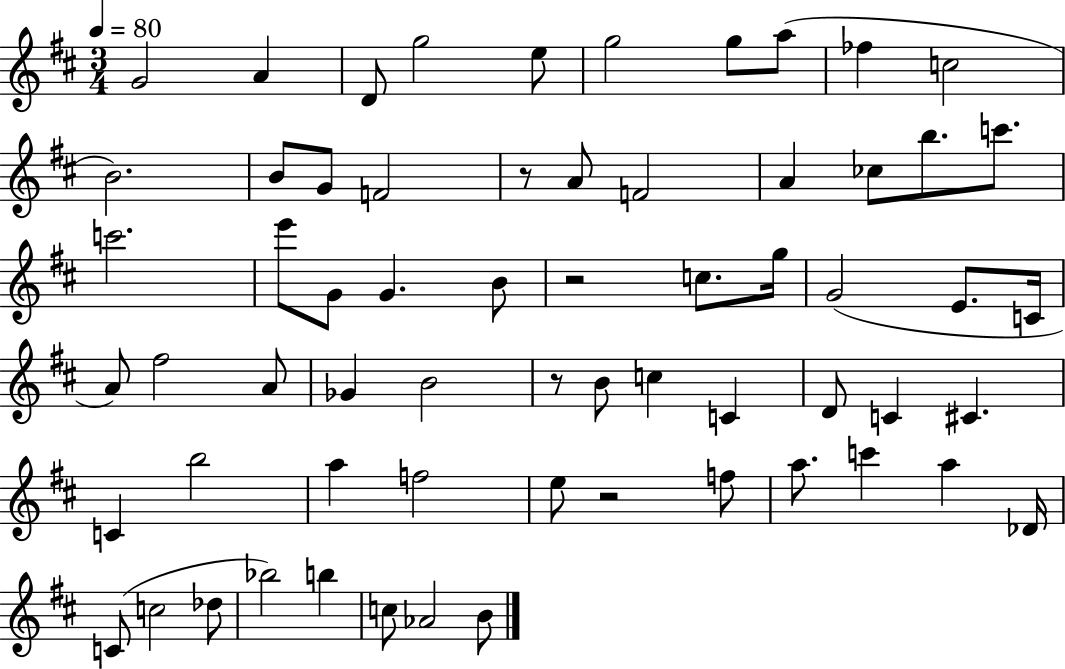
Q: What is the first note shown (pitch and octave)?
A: G4